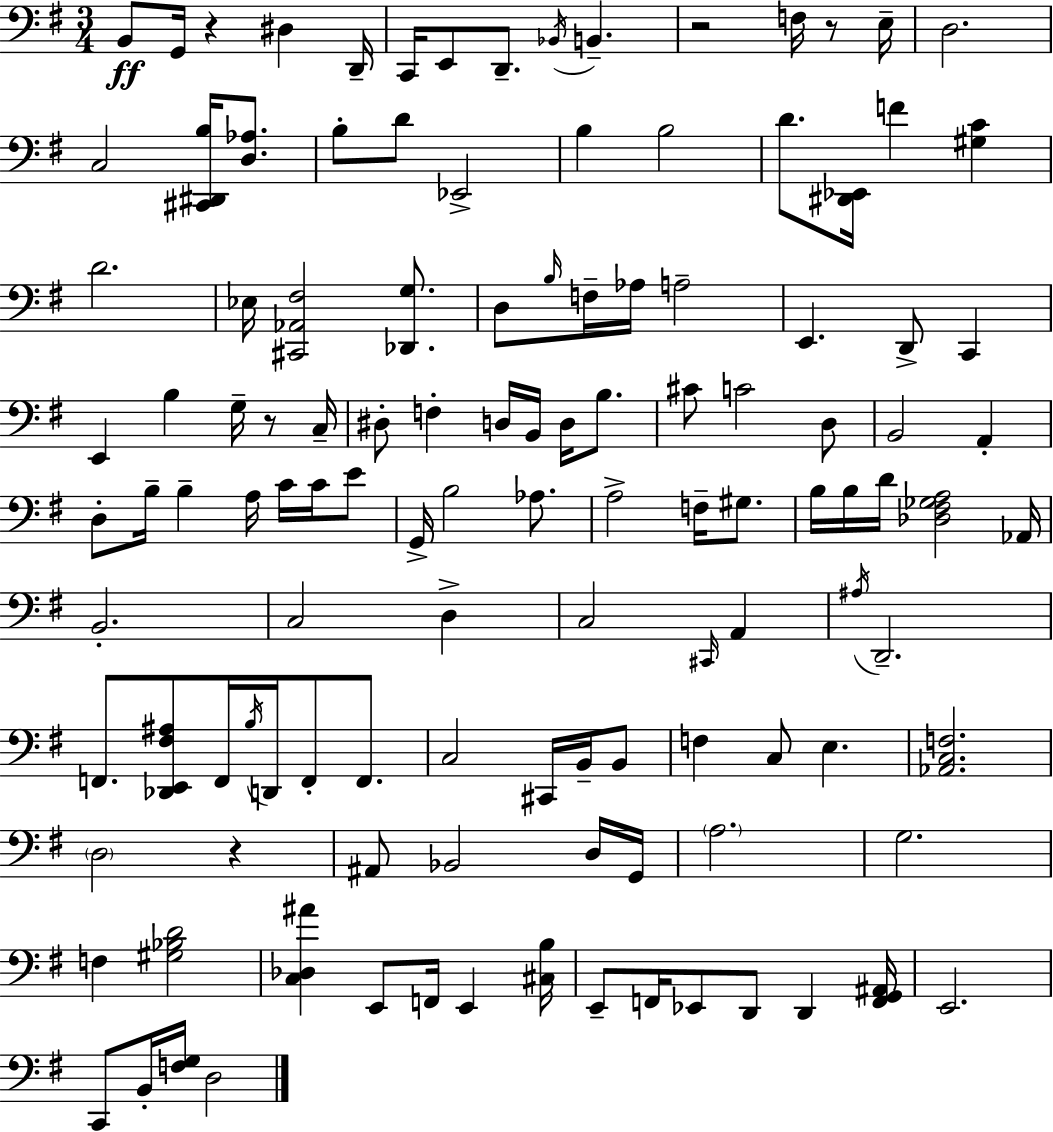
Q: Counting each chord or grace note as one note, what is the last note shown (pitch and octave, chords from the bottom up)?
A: D3